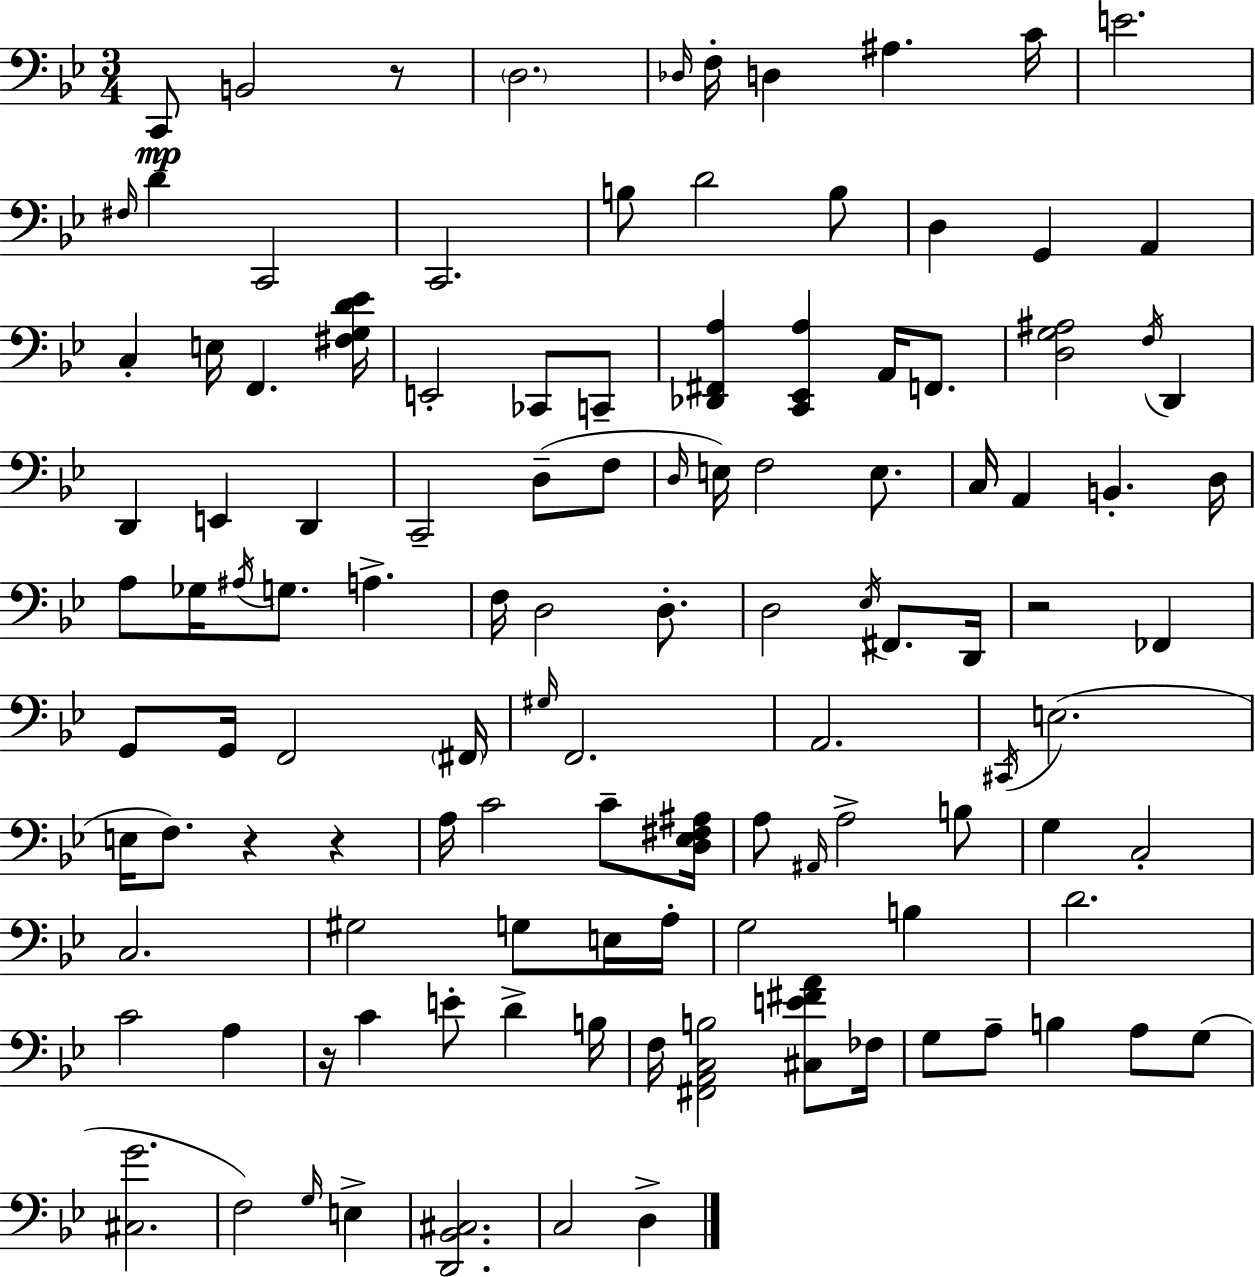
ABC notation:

X:1
T:
M:3/4
L:1/8
K:Gm clef=bass
!mp!C,, =B,,4 z | D,6 | {_D,/2} .F,/2 =D,2 ^A,3 C/2 | =E6 |
{^F,/2} D2 C,,4 | C,,6 | =B, D4 =B, | D,2 G,,2 A,,2 |
.C,2 =E,/2 F,,3 [^F,G,D_E]/2 | .=E,,4 _C,, !tenuto!=C,, | [_D,,^F,,A,]2 [C,,E,,A,]2 A,,/2 =F,,3/2 | [D,G,^A,]4 {/F,/2} D,,2 |
D,,2 =E,,2 D,,2 | !tenuto!C,,4 (!tenuto!D, F, | {D,/2} =E,/2) F,4 =E,3/2 | C,/2 A,,2 .=B,,3 D,/2 |
A, _G,/2 {/^A,/2} =G,3/2 !accent!=A,3 | F,/2 D,4 .D,3/2 | D,4 {/E,/2} ^F,,3/2 D,,/2 | z4 _F,,2 |
G,, G,,/2 F,,4 ^F,,/2 | {^G,/2} F,,6 | A,,6 | {/^C,,/2} (=E,6 |
=E,/2 F,3/2) z2 z2 | A,/2 C4 !tenuto!C [D,E,^F,^A,]/2 | A, {^A,,/2} !accent!=A,4 =B, | G,2 .C,4 |
C,6 | ^G,4 =G, =E,/2 .A,/2 | G,4 =B,2 | D6 |
C4 A,2 | z/2 C2 .=E !accent!D2 =B,/2 | F,/2 [^F,,A,,C,=B,]4 [^C,=E^FA] _F,/2 | G, !tenuto!A, =B,2 A, (G, |
[^C,G]6 | F,4) {G,/2} !accent!=E,2 | [D,,B,,^C,]6 | C,4 !accent!D,2 |]